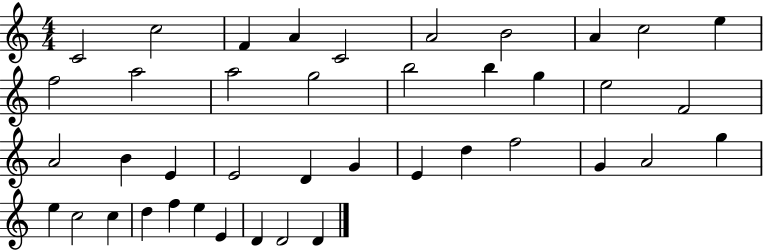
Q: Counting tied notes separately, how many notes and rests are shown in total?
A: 41